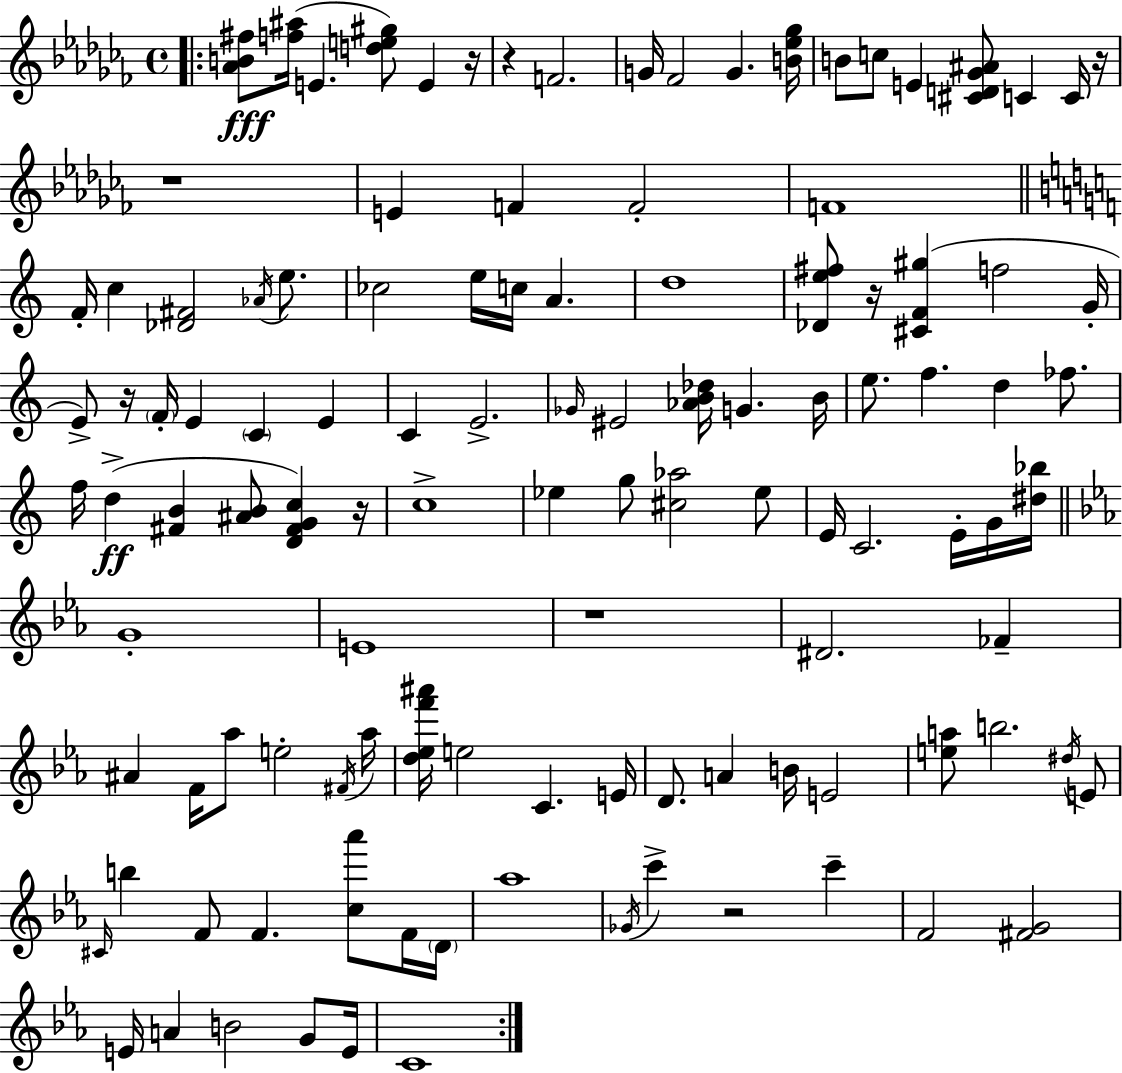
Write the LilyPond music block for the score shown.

{
  \clef treble
  \time 4/4
  \defaultTimeSignature
  \key aes \minor
  \repeat volta 2 { \bar ".|:" <aes' b' fis''>8\fff <f'' ais''>16( e'4. <d'' e'' gis''>8) e'4 r16 | r4 f'2. | g'16 fes'2 g'4. <b' ees'' ges''>16 | b'8 c''8 e'4 <cis' d' ges' ais'>8 c'4 c'16 r16 | \break r1 | e'4 f'4 f'2-. | f'1 | \bar "||" \break \key c \major f'16-. c''4 <des' fis'>2 \acciaccatura { aes'16 } e''8. | ces''2 e''16 c''16 a'4. | d''1 | <des' e'' fis''>8 r16 <cis' f' gis''>4( f''2 g'16-. | \break e'8->) r16 \parenthesize f'16-. e'4 \parenthesize c'4 e'4 | c'4 e'2.-> | \grace { ges'16 } eis'2 <aes' b' des''>16 g'4. b'16 | e''8. f''4. d''4 fes''8. | \break f''16 d''4->(\ff <fis' b'>4 <ais' b'>8 <d' fis' g' c''>4) r16 | c''1-> | ees''4 g''8 <cis'' aes''>2 ees''8 | e'16 c'2. e'16-. g'16 <dis'' bes''>16 | \break \bar "||" \break \key c \minor g'1-. | e'1 | r1 | dis'2. fes'4-- | \break ais'4 f'16 aes''8 e''2-. \acciaccatura { fis'16 } aes''16 | <d'' ees'' f''' ais'''>16 e''2 c'4. e'16 | d'8. a'4 b'16 e'2 | <e'' a''>8 b''2. \acciaccatura { dis''16 } e'8 | \break \grace { cis'16 } b''4 f'8 f'4. <c'' aes'''>8 f'16 \parenthesize d'16 | aes''1 | \acciaccatura { ges'16 } c'''4-> r2 c'''4-- | f'2 <fis' g'>2 | \break e'16 a'4 b'2 g'8 e'16 | c'1 | }
}